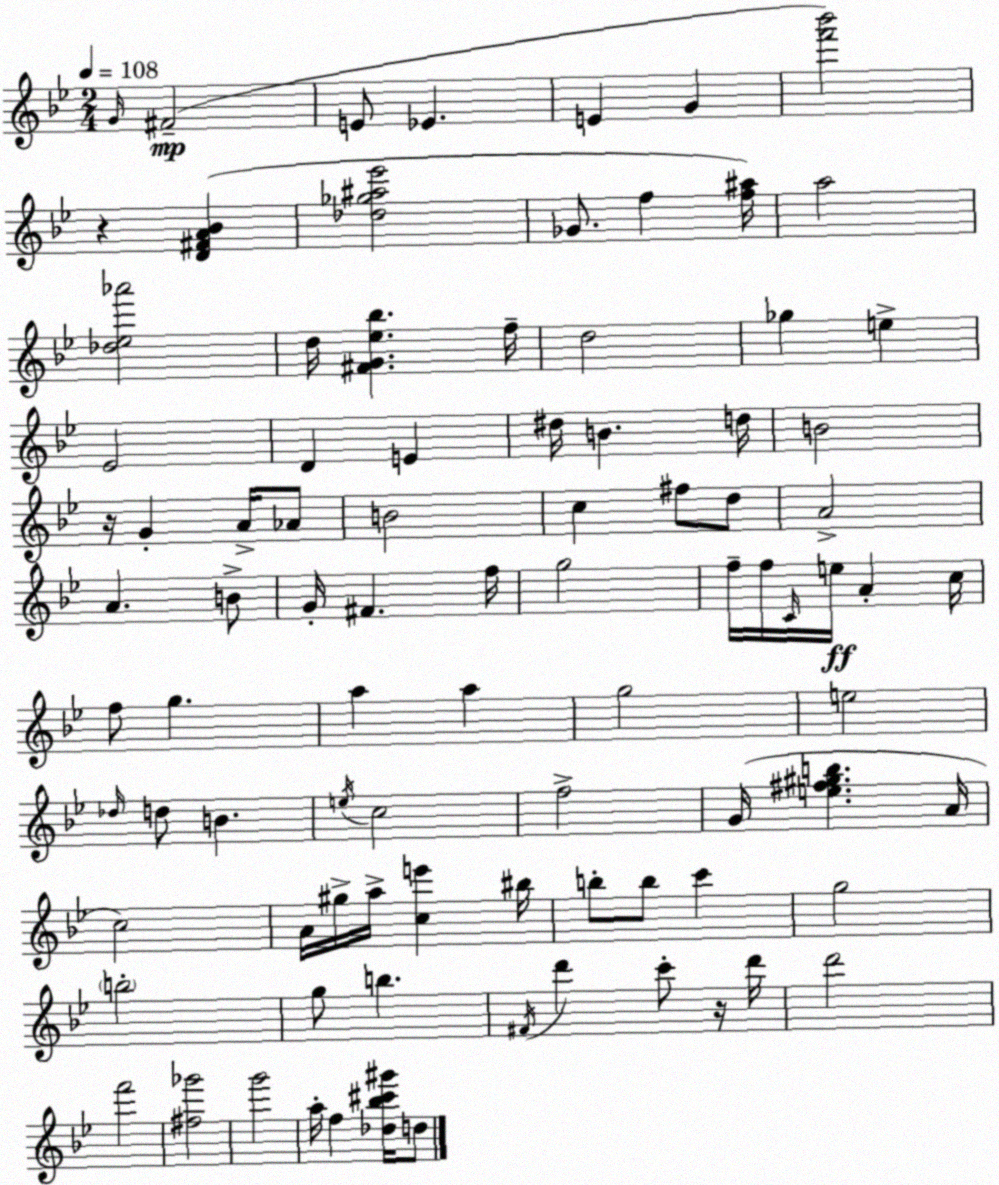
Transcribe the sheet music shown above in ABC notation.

X:1
T:
M:2/4
L:1/8
Q:1/4=108
K:Bb
{G/2} (!mp!!tenuto!^F4 | =E _E3 | =E2 G2 | [f'b']4) |
z2 ([D^FAB]2 | [_d_g^ae']4 | _G3/2 f2 [f^a]/2) | a4 |
[_de_a']4 | d/2 [^FGeb]3 !tenuto!=f/2 | d4 | _g2 !accent!=e2 |
E4 | D2 =E2 | ^d/2 =B3 =d/2 | =B4 |
z/2 .G2 !accent!A/2 _A | =B4 | c2 ^f d | !accent!A4 |
A3 !accent!=B | .G/2 ^F3 =f/2 | g4 | !tenuto!f/2 f/2 {C/2} !ff!=e/2 .A2 c/2 |
f g3 | a2 a2 | g4 | =e4 |
{_d/2} =d =B3 | {/=e/2} c4 | !accent!f4 | (G/2 [=e^f^g=b]3 A/2 |
c4) | A/2 !accent!^g/2 !accent!a/2 [c=e']2 ^b/2 | .=b =b c'2 | g4 |
.=b4 | g =b3 | {/^F/2} d'2 .c' z/2 d'/2 | d'4 |
f'4 | [^f_g']4 | g'4 | .a/2 f2 [_db^c'^g']/2 =d |]